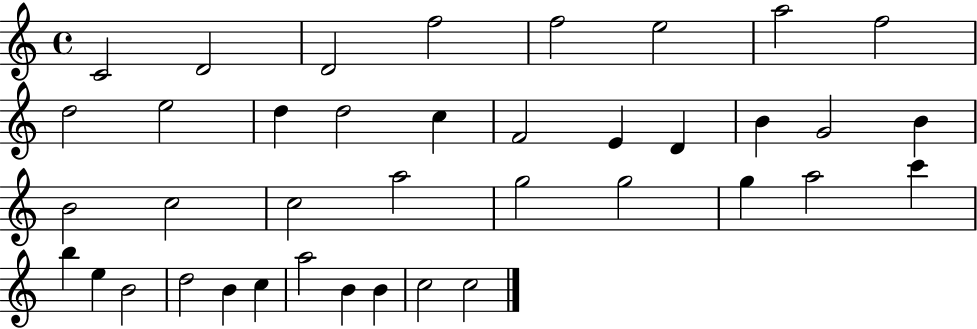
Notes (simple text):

C4/h D4/h D4/h F5/h F5/h E5/h A5/h F5/h D5/h E5/h D5/q D5/h C5/q F4/h E4/q D4/q B4/q G4/h B4/q B4/h C5/h C5/h A5/h G5/h G5/h G5/q A5/h C6/q B5/q E5/q B4/h D5/h B4/q C5/q A5/h B4/q B4/q C5/h C5/h